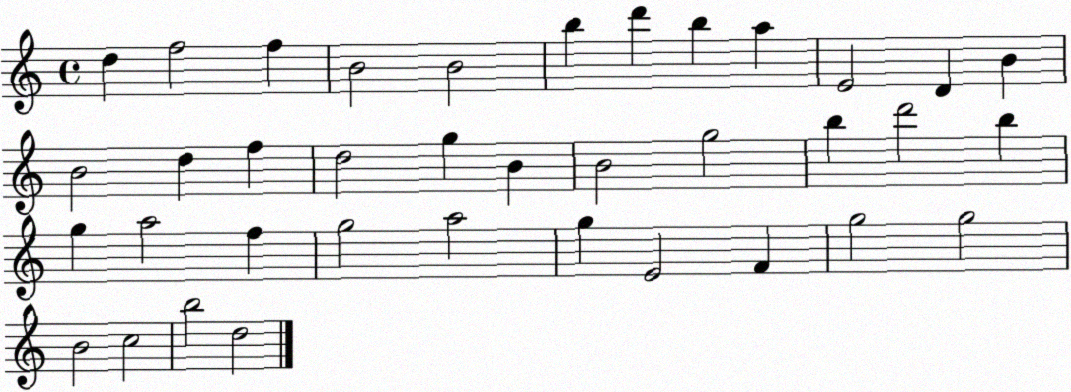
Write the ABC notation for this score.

X:1
T:
M:C
L:1/8
K:C
d2 f4 f2 | B4 B4 | b2 d'2 b2 a2 | E4 D2 B2 |
B4 d2 f2 | d4 g2 B2 | B4 g4 | b2 d'4 b2 |
g2 a4 f2 | g4 a4 | g2 E4 F2 | g4 g4 |
B4 c4 | b4 d4 |]